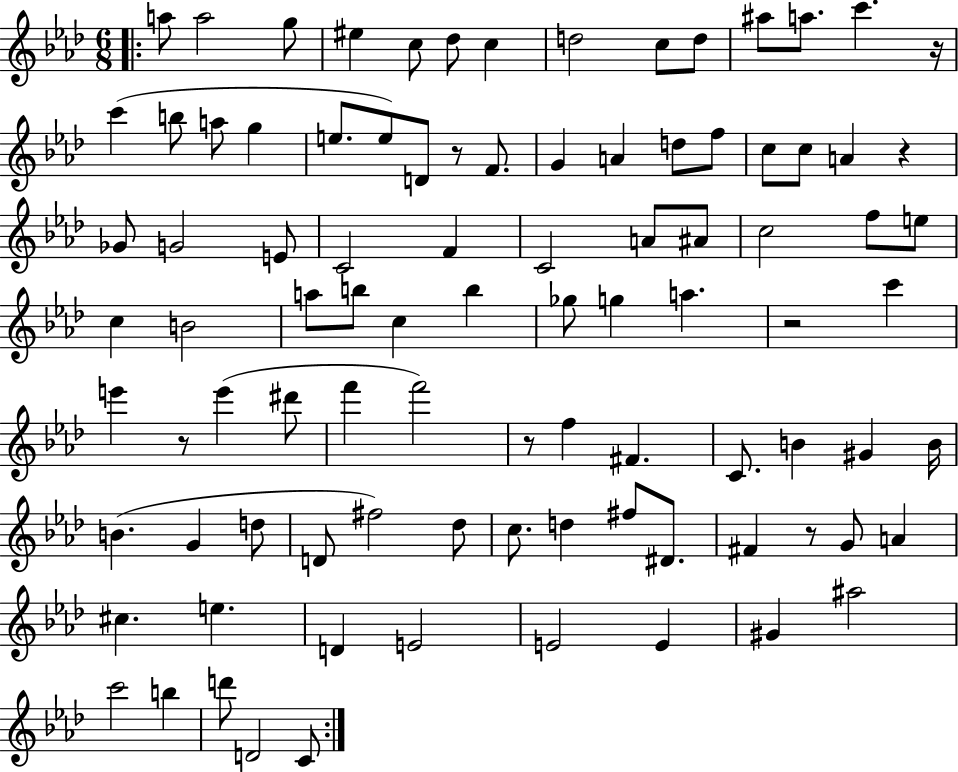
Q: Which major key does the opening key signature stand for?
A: Ab major